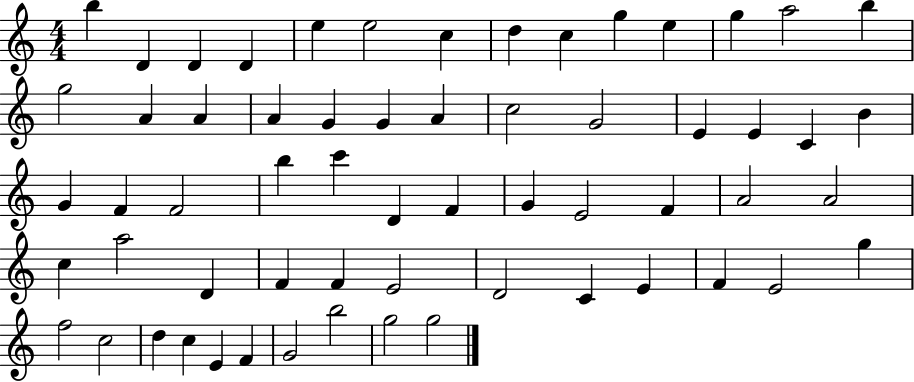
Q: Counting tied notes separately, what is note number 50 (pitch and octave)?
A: E4